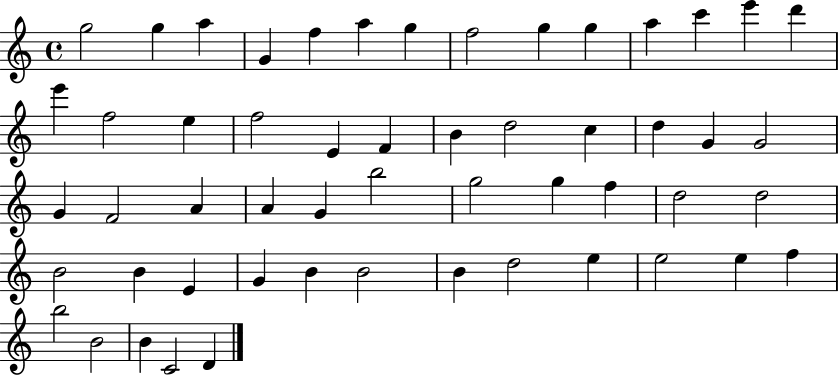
G5/h G5/q A5/q G4/q F5/q A5/q G5/q F5/h G5/q G5/q A5/q C6/q E6/q D6/q E6/q F5/h E5/q F5/h E4/q F4/q B4/q D5/h C5/q D5/q G4/q G4/h G4/q F4/h A4/q A4/q G4/q B5/h G5/h G5/q F5/q D5/h D5/h B4/h B4/q E4/q G4/q B4/q B4/h B4/q D5/h E5/q E5/h E5/q F5/q B5/h B4/h B4/q C4/h D4/q